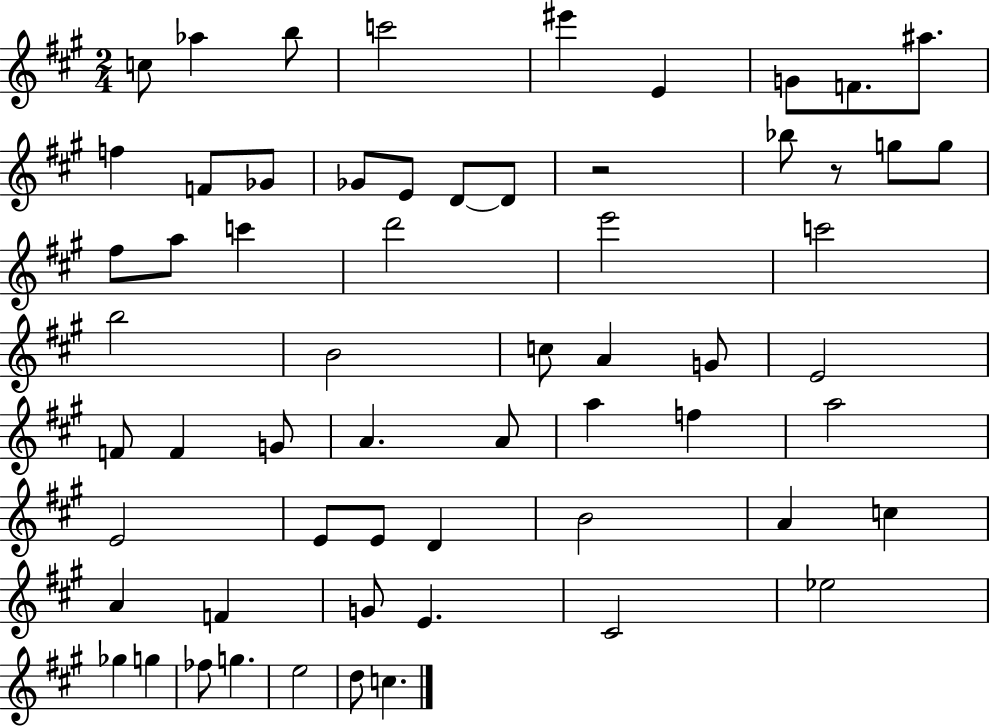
X:1
T:
M:2/4
L:1/8
K:A
=c _a2 b | =c'4 | ^e'2 =E2 | =G =F3/2 ^a3/2 |
=f2 =F _G | _G E D- D | z4 | _b z =g =g |
f a =c'2 | d'4 | e'4 | =c'4 |
b4 | B4 | =c A2 =G | E4 |
=F =F2 =G | A3 A | a2 =f2 | a4 |
E4 | E E D2 | B4 | A2 =c2 |
A2 =F2 | =G E3 | C4 | _e4 |
_g2 =g2 | _f =g3 | e4 | d =c3 |]